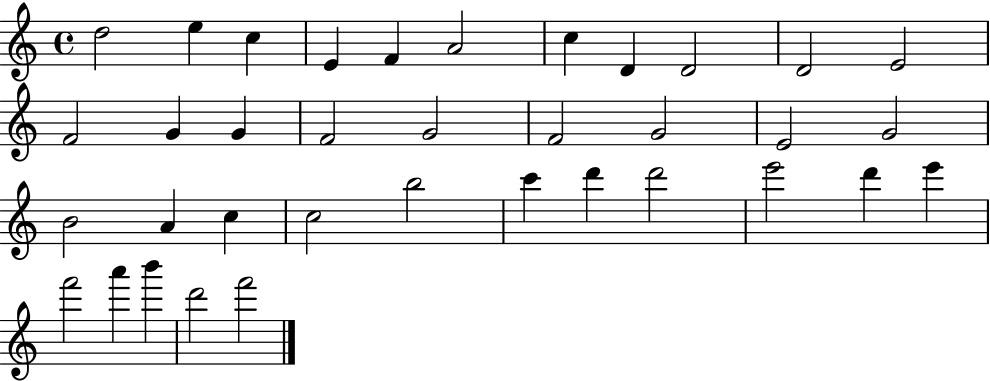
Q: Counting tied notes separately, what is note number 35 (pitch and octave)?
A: D6